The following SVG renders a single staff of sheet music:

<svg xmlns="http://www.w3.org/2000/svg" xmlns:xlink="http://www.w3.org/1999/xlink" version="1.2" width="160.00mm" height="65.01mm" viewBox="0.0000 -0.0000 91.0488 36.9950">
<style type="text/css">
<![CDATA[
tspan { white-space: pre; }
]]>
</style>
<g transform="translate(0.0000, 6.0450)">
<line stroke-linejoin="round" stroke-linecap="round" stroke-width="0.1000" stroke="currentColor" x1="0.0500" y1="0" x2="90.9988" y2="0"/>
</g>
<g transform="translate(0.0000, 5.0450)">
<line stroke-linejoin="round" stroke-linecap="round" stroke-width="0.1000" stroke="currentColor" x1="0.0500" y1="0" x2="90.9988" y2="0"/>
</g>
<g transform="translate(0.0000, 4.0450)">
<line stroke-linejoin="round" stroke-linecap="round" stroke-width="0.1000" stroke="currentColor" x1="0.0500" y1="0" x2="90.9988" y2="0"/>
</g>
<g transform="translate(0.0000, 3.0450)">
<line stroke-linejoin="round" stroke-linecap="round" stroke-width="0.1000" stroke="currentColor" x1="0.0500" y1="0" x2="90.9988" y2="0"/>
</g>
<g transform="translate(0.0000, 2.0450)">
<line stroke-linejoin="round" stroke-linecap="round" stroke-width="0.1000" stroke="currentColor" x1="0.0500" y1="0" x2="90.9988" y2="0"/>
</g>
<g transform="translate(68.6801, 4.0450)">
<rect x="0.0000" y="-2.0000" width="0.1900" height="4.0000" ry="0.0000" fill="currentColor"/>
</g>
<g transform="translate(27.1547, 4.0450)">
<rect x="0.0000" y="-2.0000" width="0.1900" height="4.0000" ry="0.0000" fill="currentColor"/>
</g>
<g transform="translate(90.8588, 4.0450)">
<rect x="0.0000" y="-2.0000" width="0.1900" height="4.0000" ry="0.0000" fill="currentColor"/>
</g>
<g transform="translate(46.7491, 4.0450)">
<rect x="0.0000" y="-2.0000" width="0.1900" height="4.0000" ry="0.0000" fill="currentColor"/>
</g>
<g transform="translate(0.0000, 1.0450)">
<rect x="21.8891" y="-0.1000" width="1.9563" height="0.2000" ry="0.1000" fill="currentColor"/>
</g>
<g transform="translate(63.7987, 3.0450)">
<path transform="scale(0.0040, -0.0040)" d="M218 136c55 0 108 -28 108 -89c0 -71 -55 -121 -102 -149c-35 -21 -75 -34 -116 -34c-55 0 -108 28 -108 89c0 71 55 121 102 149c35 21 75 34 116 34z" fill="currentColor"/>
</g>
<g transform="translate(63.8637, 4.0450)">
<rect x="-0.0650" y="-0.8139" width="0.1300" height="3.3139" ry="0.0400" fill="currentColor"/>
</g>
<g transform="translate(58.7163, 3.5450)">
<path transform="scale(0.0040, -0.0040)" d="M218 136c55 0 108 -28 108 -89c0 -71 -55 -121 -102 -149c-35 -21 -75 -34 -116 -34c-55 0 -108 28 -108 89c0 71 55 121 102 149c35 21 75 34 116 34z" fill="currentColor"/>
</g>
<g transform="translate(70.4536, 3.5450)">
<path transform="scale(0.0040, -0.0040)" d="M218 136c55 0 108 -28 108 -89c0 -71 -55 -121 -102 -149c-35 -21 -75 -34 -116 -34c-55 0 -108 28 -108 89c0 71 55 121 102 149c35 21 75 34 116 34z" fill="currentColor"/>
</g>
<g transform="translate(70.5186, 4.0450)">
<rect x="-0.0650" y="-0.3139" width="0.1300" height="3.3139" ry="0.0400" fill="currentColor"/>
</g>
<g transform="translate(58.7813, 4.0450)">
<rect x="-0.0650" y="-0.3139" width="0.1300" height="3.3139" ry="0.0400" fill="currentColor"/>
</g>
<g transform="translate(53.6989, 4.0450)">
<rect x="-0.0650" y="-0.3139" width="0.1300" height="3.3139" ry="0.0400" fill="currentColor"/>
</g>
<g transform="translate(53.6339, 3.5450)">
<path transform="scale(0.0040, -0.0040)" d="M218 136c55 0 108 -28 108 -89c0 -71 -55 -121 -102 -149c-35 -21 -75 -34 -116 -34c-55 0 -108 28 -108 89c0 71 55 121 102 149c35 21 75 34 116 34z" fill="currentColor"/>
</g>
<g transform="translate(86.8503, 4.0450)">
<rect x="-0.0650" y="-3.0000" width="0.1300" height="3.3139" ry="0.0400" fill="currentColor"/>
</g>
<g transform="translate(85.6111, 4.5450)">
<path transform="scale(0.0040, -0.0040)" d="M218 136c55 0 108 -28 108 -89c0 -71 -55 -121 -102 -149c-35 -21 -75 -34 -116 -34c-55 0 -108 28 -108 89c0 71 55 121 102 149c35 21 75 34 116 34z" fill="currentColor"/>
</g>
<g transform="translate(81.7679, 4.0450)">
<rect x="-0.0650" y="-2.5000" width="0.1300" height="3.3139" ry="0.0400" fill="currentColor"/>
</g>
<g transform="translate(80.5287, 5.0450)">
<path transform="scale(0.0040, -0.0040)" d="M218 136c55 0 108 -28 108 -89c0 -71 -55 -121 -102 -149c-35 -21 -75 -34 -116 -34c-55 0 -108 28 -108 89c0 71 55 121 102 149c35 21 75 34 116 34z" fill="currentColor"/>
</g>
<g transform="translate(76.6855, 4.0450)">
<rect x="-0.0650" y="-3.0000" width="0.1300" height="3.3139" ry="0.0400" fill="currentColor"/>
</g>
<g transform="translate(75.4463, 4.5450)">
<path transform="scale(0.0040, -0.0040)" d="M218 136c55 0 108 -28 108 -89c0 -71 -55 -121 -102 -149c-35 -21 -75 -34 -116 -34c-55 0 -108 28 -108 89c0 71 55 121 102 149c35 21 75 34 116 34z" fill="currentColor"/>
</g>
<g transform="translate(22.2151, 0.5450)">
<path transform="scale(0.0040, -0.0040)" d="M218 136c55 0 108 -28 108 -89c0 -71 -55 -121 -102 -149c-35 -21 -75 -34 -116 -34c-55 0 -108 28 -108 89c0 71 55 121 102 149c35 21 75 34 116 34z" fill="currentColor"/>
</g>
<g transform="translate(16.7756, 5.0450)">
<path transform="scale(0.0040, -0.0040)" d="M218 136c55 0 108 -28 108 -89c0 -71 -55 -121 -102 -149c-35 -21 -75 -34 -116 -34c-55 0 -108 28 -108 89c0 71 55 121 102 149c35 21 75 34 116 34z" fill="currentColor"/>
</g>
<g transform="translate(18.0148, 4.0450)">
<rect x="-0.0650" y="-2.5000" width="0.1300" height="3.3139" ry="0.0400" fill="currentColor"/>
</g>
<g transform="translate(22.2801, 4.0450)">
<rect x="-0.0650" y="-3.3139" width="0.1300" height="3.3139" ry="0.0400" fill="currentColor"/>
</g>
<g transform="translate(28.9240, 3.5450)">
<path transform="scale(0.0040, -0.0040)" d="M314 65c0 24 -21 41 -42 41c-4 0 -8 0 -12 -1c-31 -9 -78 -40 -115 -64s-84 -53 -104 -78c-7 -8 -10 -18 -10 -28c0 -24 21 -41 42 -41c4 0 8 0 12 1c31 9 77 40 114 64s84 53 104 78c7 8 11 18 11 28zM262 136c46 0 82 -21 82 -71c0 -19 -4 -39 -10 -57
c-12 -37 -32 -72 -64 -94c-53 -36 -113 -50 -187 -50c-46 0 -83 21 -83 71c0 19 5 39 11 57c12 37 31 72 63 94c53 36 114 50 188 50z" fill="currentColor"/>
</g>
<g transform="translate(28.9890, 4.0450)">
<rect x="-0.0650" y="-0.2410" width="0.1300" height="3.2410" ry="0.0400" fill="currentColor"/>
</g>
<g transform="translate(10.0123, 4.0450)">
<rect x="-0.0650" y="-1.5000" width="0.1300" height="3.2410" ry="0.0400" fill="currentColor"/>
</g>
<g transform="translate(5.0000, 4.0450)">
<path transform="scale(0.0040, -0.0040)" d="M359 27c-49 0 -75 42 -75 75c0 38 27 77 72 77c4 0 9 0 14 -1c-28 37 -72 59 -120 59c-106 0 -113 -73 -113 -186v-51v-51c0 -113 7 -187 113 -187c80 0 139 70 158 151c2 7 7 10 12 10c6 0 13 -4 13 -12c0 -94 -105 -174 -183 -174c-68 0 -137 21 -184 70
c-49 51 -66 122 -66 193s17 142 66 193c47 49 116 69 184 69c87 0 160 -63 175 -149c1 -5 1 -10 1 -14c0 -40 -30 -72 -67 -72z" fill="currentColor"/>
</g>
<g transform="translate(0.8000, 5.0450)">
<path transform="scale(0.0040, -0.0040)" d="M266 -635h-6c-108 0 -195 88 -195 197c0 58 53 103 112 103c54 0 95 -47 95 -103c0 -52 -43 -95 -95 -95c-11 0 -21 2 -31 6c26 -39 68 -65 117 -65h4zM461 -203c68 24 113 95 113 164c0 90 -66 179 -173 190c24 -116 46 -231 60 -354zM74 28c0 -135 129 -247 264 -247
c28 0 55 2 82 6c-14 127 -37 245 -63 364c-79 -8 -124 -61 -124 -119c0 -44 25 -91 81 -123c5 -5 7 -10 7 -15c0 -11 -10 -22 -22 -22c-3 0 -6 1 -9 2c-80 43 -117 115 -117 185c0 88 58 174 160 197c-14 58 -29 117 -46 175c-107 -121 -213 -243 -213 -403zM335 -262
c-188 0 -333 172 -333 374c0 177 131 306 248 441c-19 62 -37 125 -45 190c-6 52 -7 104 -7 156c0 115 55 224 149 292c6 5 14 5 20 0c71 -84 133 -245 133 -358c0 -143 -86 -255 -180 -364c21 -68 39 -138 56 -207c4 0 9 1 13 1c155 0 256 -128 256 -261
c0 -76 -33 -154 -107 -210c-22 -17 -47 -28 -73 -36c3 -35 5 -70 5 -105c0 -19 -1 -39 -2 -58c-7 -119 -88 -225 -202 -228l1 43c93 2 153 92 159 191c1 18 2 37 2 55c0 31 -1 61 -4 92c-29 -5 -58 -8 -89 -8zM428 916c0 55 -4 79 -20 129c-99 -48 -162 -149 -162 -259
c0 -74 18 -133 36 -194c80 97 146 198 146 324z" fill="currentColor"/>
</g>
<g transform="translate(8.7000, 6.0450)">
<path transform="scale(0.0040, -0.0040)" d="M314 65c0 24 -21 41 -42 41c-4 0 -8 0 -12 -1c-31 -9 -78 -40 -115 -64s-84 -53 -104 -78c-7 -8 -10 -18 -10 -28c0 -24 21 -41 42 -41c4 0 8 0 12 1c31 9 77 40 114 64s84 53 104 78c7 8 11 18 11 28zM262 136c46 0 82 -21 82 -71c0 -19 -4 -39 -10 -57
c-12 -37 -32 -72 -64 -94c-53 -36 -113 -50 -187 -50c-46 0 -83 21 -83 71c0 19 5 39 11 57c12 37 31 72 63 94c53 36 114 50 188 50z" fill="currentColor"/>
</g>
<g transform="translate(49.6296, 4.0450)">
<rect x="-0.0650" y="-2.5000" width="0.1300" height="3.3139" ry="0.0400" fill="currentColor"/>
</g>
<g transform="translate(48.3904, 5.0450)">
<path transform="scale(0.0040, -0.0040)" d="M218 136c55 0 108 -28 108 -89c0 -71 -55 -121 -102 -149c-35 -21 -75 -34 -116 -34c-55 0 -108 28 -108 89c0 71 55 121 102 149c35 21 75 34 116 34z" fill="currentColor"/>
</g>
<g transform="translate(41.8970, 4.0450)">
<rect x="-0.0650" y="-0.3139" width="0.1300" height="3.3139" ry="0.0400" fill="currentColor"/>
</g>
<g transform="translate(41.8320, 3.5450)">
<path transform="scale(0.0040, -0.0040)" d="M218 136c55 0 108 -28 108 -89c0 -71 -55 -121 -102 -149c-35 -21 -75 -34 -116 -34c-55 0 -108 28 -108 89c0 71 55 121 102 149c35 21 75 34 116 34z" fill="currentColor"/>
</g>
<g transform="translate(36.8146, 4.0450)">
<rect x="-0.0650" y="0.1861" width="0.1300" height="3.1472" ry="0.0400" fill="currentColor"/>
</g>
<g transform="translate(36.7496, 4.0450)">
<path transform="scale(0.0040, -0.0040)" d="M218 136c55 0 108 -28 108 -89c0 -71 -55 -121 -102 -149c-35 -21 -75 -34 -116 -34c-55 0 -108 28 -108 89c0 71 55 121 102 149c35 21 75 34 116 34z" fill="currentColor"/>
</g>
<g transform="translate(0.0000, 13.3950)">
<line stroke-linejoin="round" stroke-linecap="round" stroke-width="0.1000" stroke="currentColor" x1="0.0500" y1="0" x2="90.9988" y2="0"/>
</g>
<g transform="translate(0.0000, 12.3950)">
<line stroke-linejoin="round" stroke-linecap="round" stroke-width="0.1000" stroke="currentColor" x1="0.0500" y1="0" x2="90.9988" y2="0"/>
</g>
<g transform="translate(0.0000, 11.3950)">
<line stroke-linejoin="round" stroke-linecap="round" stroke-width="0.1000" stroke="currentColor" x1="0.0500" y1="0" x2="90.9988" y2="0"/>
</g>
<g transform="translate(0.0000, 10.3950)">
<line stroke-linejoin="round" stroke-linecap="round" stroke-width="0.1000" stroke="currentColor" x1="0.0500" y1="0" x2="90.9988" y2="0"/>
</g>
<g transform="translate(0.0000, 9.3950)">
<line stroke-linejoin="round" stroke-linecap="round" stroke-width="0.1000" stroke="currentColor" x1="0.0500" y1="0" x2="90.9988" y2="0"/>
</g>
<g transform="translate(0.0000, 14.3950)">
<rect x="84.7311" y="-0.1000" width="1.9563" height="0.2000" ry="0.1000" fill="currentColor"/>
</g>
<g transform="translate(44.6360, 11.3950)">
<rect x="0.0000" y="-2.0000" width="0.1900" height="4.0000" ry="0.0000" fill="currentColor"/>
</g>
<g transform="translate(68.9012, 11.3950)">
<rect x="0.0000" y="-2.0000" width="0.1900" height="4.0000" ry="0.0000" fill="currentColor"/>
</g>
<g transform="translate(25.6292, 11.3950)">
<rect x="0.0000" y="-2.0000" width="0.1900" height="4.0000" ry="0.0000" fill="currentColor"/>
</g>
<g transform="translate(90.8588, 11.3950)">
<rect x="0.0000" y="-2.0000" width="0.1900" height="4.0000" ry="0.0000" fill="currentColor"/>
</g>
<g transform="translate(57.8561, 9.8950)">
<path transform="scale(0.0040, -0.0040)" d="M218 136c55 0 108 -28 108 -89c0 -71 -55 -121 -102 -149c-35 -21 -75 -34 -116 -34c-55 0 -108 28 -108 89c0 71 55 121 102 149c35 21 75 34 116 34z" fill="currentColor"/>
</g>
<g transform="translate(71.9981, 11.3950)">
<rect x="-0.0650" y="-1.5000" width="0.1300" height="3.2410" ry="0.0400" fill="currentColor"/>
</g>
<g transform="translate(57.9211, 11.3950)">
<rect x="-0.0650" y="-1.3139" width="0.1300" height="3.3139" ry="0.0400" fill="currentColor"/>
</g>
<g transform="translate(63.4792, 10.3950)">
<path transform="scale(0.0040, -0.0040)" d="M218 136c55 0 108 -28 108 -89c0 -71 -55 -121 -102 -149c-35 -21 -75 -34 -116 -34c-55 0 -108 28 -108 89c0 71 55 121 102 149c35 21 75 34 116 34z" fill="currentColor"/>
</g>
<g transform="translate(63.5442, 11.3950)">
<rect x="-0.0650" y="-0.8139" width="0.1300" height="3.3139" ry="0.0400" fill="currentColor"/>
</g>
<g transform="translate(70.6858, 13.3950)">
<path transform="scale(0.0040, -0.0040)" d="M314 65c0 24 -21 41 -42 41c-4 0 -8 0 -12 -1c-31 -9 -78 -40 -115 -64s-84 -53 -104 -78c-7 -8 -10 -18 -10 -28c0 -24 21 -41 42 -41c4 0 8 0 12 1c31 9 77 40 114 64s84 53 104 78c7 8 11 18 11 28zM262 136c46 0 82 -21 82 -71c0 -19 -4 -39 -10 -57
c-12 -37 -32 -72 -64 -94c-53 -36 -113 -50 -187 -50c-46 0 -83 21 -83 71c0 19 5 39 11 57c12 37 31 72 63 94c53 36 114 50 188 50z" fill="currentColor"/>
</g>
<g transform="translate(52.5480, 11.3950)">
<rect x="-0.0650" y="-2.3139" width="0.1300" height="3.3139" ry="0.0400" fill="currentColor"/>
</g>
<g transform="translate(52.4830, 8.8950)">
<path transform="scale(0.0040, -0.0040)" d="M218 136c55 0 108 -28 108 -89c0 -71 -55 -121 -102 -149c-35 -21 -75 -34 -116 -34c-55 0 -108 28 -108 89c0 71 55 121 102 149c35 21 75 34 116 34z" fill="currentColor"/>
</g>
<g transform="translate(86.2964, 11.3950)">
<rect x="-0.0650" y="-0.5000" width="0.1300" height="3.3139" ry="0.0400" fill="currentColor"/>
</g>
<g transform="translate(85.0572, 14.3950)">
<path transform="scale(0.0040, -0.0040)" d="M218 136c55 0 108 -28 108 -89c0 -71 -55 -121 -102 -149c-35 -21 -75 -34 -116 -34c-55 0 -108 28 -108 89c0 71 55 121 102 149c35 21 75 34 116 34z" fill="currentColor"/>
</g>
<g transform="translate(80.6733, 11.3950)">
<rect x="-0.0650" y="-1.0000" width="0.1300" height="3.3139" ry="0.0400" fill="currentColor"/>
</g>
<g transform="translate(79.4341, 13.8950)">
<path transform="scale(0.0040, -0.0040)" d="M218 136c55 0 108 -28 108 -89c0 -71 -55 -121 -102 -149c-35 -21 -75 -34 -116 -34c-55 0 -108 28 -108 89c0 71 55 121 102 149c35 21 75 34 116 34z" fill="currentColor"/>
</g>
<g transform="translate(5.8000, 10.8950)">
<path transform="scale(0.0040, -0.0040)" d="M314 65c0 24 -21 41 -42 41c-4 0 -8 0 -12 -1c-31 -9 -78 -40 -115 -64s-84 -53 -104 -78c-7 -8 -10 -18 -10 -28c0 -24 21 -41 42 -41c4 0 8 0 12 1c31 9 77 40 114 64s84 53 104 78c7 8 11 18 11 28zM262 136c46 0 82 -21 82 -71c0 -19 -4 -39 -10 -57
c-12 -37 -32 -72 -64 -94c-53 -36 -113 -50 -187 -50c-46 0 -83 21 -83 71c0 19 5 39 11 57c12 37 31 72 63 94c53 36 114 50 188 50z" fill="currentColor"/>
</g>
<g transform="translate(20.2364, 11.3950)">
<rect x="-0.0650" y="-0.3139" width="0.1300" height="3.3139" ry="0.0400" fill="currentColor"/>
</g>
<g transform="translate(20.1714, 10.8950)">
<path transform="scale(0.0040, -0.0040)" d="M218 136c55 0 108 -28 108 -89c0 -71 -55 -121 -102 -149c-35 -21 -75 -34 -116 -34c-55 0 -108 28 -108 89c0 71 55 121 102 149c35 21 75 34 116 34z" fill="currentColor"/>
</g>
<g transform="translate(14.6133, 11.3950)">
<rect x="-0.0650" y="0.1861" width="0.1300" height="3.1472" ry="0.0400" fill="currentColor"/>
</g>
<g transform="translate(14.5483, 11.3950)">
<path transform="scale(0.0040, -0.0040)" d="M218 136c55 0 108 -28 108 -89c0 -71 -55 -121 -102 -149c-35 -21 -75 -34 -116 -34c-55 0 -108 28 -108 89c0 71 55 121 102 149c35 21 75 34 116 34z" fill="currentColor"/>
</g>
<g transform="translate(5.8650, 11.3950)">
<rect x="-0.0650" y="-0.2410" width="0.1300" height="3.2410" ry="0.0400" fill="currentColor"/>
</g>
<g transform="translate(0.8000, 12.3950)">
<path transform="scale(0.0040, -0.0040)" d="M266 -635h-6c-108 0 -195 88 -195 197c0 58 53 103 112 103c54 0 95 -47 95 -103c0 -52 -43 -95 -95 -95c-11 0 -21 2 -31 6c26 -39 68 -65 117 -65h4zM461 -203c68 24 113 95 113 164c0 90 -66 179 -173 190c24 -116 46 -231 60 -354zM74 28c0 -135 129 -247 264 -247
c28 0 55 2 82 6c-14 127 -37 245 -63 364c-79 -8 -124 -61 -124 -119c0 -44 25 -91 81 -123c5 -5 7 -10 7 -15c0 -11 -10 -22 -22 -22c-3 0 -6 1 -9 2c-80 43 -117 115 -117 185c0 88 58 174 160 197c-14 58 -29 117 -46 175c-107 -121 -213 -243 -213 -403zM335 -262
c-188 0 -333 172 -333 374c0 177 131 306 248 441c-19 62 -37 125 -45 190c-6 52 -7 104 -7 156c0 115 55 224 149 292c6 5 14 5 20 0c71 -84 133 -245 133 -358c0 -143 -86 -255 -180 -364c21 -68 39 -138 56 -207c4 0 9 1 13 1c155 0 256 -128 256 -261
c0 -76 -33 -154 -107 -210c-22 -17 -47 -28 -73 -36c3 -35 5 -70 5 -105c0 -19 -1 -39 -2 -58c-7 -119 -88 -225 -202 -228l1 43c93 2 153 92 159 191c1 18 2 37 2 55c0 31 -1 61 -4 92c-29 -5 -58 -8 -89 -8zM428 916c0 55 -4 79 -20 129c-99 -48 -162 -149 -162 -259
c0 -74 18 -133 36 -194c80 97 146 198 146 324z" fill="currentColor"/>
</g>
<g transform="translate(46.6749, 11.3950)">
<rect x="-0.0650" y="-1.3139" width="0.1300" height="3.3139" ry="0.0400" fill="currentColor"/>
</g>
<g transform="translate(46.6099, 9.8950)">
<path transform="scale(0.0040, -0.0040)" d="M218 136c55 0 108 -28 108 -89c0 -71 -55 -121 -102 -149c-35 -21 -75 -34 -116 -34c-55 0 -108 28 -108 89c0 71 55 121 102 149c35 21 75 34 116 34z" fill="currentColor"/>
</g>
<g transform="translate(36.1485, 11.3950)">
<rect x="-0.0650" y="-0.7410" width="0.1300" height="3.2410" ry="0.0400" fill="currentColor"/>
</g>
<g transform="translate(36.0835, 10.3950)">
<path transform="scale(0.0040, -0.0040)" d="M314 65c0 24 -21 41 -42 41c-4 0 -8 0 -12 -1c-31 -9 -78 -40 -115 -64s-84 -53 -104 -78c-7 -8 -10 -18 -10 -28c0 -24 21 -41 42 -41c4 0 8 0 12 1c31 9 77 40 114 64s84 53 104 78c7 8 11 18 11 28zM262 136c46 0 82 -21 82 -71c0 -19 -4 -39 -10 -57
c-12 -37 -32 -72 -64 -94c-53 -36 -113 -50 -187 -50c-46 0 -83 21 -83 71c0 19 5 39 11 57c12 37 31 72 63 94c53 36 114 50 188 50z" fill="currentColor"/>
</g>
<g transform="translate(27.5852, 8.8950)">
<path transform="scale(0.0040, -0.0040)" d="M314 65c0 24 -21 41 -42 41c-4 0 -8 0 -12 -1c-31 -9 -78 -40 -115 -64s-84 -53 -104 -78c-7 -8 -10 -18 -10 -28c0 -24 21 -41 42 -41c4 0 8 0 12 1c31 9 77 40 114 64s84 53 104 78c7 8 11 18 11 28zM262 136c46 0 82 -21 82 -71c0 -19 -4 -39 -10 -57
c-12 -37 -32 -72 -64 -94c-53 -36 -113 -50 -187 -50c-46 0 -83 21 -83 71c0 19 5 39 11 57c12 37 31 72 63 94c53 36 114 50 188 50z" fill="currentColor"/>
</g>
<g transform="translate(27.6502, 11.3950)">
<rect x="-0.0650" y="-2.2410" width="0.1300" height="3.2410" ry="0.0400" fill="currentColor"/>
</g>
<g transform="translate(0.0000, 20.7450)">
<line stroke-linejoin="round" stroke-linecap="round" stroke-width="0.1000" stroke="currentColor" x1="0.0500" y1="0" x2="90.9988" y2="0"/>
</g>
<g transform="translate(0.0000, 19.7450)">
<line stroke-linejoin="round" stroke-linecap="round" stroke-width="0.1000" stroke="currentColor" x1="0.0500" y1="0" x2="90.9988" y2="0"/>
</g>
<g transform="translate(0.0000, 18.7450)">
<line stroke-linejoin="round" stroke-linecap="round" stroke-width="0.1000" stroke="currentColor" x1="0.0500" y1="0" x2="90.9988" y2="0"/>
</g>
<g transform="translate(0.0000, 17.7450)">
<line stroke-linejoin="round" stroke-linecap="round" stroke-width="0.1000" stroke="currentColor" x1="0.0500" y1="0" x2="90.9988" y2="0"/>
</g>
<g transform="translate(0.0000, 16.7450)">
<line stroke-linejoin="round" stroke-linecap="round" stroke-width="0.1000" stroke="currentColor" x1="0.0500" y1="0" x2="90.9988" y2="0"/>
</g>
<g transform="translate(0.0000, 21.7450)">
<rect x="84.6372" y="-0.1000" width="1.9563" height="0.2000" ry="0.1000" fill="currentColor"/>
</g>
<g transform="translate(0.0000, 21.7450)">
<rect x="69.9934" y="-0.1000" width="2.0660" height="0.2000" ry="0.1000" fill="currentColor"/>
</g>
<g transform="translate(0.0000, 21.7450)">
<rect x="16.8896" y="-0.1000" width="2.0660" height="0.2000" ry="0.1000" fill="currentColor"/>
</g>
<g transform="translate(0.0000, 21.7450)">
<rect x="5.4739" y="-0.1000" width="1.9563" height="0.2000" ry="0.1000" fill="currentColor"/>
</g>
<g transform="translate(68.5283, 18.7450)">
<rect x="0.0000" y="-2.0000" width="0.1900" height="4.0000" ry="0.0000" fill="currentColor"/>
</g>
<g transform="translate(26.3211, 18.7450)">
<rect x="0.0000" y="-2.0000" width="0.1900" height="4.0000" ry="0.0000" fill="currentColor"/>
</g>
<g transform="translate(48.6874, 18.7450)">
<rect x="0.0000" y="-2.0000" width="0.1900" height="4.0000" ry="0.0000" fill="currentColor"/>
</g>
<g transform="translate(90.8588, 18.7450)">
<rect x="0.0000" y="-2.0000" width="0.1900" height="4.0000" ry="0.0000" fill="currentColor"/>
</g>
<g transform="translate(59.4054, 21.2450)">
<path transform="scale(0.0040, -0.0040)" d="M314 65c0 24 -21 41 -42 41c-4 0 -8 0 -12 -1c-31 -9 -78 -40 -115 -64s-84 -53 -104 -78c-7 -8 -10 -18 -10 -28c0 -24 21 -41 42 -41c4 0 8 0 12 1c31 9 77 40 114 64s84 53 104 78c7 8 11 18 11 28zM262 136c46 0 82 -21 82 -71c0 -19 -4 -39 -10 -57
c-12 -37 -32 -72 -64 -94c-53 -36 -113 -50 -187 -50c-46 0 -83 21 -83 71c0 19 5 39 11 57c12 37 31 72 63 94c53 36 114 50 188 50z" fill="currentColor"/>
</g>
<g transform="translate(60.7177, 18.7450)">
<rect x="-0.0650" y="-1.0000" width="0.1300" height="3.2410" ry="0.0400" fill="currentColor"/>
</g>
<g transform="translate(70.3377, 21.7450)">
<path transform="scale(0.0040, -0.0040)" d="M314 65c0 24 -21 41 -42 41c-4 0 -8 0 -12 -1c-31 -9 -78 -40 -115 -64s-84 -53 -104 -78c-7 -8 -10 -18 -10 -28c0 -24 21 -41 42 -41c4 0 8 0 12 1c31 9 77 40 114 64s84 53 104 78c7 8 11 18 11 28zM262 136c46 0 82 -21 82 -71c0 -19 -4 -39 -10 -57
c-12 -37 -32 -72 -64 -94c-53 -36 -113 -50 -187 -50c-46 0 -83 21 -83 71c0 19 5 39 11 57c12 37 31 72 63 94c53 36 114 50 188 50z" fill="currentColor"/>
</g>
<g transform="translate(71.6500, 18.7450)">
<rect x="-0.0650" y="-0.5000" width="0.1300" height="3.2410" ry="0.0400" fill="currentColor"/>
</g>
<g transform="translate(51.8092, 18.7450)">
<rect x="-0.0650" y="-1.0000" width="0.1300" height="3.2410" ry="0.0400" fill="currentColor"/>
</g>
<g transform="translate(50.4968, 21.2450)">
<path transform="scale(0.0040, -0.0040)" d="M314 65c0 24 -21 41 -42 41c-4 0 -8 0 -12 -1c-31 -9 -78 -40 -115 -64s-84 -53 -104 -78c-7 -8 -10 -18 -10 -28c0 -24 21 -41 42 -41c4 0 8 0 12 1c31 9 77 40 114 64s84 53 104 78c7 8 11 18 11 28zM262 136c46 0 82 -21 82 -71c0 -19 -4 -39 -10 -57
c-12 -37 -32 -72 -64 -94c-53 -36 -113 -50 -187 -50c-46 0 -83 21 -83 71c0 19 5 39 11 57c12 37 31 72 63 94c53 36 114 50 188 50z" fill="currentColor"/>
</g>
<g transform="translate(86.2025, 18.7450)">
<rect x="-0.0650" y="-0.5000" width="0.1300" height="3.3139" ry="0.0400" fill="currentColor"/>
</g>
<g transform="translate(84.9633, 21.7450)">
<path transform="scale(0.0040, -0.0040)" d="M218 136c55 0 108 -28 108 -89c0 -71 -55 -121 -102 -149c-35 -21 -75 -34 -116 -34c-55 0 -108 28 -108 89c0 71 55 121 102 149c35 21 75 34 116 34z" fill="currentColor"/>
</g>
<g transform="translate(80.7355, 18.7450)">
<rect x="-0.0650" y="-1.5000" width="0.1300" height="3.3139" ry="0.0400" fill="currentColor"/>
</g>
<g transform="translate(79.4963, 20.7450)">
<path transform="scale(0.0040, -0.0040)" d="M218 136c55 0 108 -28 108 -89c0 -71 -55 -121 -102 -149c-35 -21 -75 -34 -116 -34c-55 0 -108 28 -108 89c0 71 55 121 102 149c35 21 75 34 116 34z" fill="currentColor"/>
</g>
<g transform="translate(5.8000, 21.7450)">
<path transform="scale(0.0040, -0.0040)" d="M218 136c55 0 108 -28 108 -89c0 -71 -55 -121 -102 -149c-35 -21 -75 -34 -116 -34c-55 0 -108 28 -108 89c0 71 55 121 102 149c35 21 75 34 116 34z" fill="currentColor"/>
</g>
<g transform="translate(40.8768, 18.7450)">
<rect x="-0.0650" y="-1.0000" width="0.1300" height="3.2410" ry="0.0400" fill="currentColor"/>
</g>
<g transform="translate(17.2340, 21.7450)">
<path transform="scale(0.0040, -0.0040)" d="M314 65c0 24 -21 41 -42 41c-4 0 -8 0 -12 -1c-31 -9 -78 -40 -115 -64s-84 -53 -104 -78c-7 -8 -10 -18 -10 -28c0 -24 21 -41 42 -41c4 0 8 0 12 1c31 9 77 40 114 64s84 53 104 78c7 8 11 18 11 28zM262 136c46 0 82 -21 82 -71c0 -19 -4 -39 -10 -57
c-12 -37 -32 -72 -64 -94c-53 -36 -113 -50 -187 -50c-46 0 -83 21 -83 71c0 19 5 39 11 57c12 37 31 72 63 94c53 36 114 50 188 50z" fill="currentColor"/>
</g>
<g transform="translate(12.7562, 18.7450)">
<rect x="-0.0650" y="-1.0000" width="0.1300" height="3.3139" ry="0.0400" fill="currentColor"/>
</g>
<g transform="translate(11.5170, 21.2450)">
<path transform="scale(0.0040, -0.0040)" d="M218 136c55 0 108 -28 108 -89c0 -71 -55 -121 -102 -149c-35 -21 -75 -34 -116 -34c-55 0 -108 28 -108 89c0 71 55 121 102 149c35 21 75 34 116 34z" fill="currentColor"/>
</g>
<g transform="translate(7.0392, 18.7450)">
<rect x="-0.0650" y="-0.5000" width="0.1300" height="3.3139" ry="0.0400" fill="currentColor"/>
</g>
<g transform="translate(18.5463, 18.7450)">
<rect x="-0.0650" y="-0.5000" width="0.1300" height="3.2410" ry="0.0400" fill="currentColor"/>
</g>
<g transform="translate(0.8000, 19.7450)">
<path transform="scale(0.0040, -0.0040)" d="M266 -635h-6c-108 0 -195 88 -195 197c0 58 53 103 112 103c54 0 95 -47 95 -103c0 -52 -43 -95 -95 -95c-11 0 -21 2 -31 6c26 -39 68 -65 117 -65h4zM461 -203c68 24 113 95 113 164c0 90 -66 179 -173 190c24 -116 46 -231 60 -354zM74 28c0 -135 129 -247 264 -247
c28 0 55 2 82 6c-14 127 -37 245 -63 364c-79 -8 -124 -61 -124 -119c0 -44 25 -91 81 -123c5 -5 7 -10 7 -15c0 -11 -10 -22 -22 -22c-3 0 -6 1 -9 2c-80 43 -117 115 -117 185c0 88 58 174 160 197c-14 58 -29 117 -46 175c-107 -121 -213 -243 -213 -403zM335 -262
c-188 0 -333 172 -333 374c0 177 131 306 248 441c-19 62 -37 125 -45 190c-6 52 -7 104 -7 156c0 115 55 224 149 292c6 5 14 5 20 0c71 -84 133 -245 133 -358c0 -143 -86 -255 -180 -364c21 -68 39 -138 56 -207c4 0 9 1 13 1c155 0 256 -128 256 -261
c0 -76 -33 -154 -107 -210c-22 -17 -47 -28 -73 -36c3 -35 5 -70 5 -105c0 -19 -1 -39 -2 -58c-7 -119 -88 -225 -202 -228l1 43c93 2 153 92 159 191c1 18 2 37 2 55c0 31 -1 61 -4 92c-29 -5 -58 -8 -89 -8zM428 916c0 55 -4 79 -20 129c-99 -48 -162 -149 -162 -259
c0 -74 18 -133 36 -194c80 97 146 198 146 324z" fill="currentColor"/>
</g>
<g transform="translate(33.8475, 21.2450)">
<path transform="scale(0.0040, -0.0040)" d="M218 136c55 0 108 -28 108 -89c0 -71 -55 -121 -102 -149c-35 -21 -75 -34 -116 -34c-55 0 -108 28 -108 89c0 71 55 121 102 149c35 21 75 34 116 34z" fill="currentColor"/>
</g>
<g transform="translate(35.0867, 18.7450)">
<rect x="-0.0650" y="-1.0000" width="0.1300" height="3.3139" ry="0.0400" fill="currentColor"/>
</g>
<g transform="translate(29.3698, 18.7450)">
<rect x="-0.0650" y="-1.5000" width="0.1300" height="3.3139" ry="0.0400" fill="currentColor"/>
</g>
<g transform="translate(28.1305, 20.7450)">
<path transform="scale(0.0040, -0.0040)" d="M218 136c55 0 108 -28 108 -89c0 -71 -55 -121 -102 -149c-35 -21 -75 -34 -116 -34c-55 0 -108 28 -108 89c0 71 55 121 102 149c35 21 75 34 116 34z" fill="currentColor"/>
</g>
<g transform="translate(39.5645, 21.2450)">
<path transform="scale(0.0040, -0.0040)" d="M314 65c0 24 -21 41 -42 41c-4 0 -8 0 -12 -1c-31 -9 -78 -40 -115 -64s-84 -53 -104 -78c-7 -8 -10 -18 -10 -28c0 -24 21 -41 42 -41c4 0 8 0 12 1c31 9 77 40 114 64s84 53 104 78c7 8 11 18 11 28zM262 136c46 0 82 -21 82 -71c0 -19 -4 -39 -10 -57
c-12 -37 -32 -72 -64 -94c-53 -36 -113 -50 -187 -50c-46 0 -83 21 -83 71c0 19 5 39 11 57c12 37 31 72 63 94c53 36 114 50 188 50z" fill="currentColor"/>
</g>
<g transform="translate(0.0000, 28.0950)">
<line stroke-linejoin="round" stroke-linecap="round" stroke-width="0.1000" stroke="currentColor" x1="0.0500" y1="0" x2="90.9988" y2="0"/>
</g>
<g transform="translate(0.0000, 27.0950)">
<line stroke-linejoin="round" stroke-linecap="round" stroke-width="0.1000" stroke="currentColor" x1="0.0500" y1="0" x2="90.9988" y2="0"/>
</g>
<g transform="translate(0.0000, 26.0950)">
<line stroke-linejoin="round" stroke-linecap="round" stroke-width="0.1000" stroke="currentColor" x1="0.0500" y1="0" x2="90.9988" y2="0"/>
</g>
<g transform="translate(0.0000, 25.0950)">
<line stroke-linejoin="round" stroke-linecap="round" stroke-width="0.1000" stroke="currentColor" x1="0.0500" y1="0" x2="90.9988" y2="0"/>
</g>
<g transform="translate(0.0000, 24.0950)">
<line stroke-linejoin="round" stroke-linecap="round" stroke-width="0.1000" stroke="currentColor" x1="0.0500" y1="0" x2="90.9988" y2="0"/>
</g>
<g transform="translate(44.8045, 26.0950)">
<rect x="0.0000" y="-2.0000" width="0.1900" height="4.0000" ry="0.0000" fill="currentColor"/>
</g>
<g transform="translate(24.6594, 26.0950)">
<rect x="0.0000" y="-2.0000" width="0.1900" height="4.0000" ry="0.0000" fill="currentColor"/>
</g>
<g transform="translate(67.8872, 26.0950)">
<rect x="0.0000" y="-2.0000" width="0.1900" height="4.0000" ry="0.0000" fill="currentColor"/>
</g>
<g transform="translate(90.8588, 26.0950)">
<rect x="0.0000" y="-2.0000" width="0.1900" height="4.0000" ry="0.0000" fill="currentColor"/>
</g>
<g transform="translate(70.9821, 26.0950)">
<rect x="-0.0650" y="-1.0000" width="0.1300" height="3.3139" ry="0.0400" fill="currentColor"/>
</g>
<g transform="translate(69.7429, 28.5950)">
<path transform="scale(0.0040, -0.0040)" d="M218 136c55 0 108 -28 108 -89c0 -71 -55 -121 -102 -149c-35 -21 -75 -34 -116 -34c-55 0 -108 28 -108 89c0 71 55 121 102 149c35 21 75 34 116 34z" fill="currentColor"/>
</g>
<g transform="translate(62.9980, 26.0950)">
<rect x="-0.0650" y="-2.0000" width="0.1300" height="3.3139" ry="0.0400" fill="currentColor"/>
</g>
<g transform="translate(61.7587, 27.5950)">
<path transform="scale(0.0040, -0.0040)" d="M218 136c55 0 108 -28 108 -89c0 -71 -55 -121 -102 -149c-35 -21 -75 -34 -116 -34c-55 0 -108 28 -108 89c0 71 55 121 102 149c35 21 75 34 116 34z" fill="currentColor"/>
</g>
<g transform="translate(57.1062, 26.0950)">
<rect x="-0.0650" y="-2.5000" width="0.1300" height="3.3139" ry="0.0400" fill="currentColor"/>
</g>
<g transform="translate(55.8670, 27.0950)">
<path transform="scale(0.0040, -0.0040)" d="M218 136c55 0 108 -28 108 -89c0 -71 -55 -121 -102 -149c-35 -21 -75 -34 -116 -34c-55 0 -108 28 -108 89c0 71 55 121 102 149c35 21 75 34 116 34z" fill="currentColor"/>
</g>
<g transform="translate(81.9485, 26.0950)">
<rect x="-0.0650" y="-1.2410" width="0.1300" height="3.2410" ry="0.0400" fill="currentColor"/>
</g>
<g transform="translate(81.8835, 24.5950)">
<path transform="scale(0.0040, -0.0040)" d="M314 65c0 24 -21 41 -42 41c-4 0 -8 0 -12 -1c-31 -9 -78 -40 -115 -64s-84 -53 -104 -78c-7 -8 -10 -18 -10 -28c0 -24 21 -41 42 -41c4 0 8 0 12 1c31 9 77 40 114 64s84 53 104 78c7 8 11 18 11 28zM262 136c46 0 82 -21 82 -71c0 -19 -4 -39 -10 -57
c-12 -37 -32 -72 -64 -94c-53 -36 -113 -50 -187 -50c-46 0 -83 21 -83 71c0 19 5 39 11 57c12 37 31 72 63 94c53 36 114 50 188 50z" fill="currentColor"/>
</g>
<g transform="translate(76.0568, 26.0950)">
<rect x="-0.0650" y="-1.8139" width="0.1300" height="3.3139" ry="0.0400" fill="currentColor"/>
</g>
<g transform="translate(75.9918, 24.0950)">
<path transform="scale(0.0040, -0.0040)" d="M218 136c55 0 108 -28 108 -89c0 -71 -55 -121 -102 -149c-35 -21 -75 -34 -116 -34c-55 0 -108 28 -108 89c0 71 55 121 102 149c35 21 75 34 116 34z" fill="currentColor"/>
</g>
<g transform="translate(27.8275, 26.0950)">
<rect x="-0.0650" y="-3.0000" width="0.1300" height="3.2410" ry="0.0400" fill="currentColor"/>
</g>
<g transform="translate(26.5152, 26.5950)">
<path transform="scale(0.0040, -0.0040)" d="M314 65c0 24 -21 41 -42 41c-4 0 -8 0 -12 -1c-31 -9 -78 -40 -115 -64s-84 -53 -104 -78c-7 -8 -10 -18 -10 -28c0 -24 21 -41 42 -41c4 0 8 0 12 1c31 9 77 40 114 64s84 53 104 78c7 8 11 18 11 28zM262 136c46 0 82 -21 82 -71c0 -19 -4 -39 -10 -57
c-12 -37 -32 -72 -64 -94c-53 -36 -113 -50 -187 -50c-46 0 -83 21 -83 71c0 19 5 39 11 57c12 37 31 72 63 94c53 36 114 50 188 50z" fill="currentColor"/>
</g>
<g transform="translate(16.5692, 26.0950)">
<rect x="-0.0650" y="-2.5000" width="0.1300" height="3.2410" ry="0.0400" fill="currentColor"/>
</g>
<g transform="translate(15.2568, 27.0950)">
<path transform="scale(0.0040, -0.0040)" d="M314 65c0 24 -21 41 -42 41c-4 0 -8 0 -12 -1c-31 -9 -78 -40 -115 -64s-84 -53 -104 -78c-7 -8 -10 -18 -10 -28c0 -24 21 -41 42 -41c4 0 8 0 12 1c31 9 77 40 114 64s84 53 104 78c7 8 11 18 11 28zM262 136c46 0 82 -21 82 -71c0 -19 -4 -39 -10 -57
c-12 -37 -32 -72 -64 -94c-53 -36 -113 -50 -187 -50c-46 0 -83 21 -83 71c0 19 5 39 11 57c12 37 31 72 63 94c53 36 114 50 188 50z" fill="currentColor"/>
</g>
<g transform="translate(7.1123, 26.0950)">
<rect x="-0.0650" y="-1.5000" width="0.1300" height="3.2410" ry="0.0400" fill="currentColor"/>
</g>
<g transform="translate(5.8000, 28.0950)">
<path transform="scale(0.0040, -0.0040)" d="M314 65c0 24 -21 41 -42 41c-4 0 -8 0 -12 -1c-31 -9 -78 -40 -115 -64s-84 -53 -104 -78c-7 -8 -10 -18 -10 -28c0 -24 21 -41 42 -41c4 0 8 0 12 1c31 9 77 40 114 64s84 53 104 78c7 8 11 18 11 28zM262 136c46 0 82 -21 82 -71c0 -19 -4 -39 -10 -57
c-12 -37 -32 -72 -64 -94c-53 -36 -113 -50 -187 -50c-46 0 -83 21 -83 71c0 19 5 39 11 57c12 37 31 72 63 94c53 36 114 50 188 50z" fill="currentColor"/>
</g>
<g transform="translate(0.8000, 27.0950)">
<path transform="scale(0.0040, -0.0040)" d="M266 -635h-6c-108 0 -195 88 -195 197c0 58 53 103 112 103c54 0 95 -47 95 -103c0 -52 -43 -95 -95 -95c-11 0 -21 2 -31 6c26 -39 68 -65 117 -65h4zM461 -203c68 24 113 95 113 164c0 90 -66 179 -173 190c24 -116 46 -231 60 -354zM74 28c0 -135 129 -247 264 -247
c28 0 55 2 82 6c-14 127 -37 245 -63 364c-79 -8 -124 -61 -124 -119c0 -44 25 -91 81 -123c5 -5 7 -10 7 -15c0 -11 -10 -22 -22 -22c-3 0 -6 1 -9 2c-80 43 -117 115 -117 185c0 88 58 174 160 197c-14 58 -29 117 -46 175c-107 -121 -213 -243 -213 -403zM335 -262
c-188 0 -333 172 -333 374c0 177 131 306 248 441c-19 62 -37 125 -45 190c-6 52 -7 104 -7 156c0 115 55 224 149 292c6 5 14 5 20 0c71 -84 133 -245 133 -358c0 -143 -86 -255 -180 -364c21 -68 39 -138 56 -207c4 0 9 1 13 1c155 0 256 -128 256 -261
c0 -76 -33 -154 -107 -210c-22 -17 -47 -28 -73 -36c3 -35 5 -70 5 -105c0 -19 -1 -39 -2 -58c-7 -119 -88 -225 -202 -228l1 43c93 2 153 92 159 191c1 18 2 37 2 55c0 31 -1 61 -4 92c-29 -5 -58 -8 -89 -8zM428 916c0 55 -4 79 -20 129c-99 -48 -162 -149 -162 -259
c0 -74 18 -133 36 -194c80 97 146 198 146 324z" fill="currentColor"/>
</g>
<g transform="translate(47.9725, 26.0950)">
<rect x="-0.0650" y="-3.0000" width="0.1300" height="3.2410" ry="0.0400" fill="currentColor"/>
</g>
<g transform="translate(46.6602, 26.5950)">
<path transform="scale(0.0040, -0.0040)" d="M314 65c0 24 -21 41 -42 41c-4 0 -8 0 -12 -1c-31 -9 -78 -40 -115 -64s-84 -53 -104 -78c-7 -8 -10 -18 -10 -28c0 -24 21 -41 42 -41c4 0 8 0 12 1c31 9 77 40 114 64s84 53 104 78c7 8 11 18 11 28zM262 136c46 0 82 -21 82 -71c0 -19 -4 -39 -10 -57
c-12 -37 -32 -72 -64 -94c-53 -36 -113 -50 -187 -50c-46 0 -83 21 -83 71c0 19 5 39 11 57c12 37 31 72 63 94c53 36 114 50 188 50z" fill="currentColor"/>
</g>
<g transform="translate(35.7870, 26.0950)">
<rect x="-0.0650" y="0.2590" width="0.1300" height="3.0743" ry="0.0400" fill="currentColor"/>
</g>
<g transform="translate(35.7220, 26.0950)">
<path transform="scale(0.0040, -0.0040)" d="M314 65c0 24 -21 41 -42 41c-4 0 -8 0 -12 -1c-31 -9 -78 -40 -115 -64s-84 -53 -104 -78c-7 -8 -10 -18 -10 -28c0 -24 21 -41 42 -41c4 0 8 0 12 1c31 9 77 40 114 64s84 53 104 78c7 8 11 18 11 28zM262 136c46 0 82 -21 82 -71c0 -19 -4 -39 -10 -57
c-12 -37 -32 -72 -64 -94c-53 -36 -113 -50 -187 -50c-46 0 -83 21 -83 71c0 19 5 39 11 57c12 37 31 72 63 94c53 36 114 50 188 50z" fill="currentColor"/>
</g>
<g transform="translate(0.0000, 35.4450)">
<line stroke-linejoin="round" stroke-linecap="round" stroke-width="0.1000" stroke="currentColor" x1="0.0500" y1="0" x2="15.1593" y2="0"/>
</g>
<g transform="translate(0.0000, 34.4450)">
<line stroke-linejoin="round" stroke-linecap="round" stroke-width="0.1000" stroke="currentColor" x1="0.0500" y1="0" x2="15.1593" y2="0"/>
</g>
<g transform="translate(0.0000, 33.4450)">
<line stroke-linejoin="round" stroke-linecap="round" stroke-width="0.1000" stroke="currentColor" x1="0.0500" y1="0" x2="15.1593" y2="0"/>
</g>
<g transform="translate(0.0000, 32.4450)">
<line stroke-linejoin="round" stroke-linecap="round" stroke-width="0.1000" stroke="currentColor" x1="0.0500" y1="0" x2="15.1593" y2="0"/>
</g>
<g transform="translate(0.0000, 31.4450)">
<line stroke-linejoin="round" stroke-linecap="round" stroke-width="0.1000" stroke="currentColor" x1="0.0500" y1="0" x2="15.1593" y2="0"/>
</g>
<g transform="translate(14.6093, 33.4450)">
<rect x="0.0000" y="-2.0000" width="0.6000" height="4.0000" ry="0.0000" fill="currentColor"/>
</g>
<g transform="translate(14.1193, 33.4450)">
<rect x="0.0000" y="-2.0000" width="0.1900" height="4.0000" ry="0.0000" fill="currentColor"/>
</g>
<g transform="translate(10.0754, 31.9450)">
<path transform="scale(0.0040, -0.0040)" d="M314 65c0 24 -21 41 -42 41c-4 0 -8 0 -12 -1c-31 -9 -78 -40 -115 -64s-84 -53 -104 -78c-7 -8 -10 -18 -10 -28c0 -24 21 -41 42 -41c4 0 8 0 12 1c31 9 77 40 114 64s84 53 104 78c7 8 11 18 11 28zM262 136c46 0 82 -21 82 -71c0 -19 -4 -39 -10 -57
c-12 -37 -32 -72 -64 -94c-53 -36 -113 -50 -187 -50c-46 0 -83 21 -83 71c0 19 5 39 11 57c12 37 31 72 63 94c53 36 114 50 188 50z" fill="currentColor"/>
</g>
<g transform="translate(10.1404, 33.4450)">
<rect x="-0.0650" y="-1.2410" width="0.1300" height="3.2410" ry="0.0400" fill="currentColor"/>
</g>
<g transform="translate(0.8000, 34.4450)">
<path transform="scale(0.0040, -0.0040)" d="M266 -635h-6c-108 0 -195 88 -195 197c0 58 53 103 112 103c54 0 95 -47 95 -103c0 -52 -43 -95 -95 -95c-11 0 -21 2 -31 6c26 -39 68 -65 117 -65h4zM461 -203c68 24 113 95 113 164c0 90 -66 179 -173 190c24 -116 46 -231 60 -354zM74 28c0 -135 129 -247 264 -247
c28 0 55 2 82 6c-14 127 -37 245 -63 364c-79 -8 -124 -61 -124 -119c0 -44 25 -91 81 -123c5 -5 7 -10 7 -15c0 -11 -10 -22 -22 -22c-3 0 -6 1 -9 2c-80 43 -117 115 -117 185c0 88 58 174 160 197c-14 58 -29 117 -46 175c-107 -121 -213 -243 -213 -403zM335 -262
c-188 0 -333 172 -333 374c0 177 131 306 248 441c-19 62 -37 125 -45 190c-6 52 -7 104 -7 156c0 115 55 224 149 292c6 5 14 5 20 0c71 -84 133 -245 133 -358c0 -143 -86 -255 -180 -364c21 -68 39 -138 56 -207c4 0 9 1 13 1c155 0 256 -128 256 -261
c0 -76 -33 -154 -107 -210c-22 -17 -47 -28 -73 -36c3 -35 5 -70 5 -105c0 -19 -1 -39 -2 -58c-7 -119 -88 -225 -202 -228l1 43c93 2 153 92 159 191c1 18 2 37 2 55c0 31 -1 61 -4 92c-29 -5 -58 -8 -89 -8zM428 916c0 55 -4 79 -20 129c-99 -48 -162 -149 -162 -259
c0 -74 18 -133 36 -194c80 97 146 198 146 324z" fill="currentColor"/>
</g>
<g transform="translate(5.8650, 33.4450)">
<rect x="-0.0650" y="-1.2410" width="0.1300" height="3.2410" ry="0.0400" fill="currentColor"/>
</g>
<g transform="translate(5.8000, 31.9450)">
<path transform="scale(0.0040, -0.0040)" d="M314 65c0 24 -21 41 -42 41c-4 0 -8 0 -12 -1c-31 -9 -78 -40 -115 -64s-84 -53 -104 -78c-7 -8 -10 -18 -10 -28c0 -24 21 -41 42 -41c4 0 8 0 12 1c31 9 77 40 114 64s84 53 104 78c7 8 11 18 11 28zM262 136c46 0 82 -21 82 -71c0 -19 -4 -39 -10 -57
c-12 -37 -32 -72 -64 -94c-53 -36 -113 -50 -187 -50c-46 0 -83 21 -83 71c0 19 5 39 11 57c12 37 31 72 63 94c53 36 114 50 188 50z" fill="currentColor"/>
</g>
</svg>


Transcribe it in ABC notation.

X:1
T:
M:C
L:1/8
K:C
E4 G2 b2 | c4 B2 c2 | G2 c2 c2 d2 | c2 A2 G2 A2 |
c4 B2 c2 | g4 d4 | e2 g2 e2 d2 | E4 D2 C2 |
C2 D2 C4 | E2 D2 D4 | D4 D4 | C4 E2 C2 |
E4 G4 | A4 B4 | A4 G2 F2 | D2 f2 e4 |
e4 e4 |]